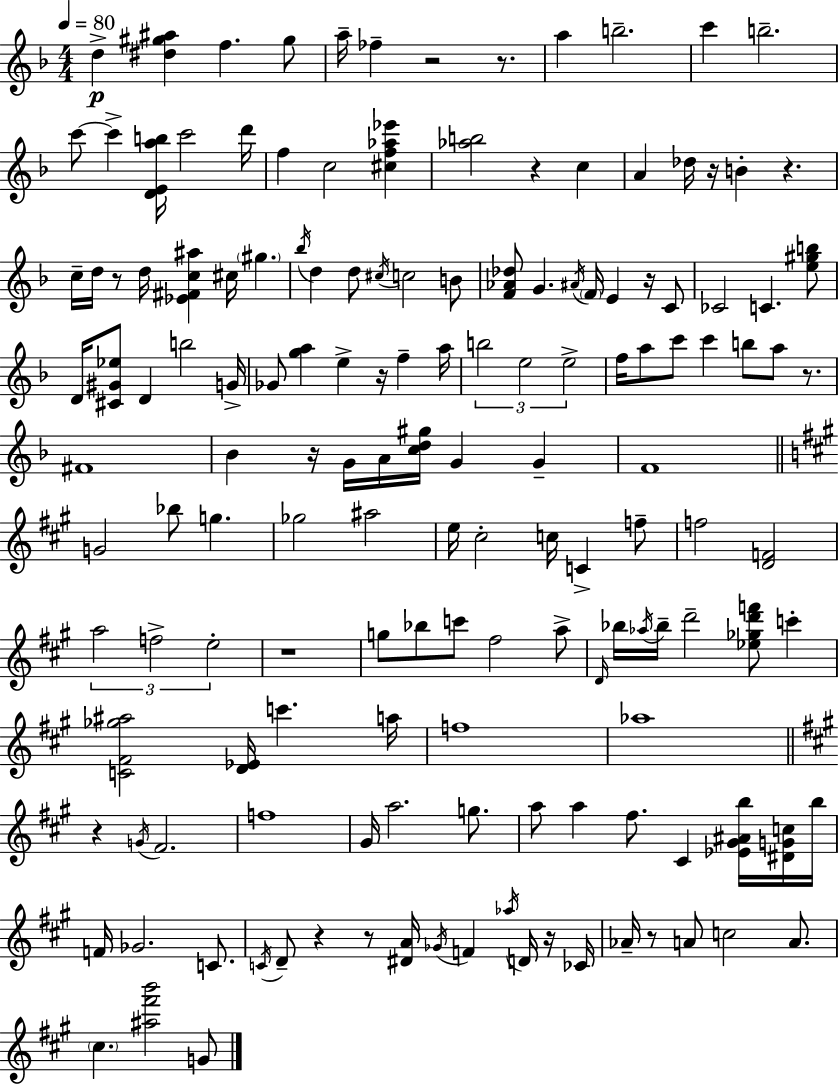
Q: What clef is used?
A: treble